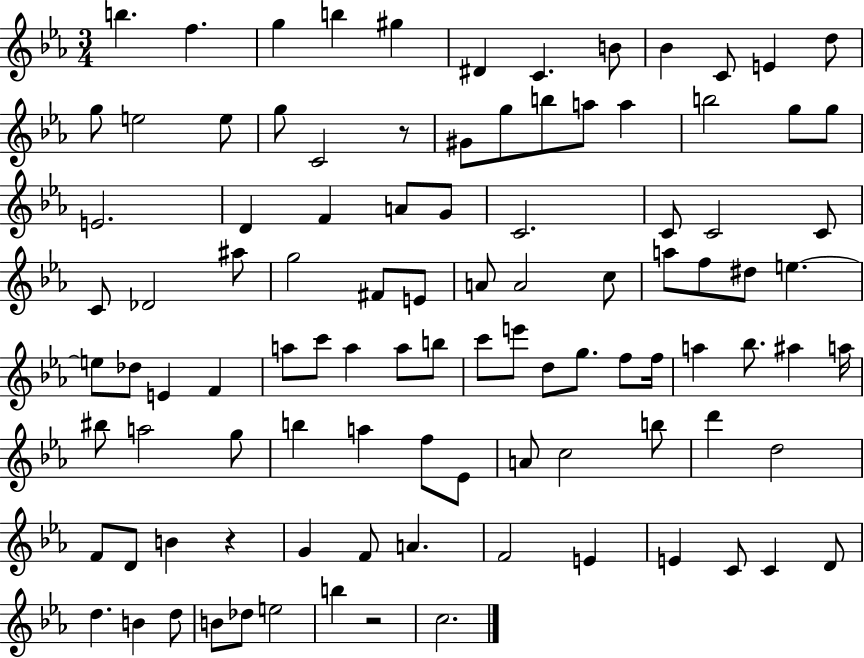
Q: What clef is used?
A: treble